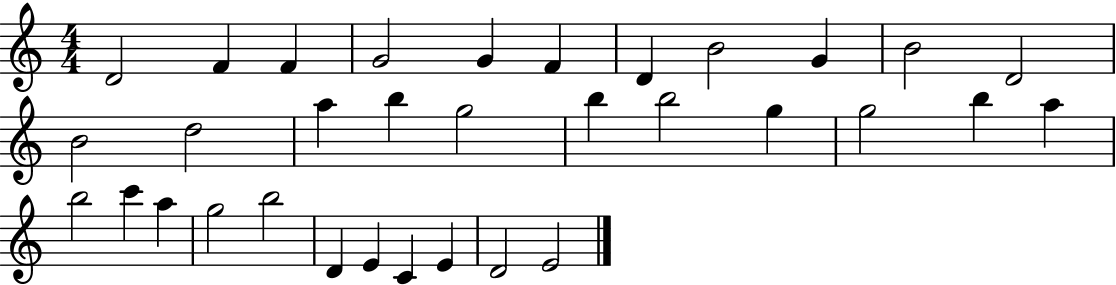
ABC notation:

X:1
T:
M:4/4
L:1/8
K:C
D4 F2 F2 | G4 G2 F2 | D2 B4 G2 | B4 D4 |
B4 d4 | a2 b2 g4 | b2 b4 g2 | g4 b2 a2 |
b4 c'2 a2 | g4 b4 | D2 E2 C2 E2 | D4 E4 |]